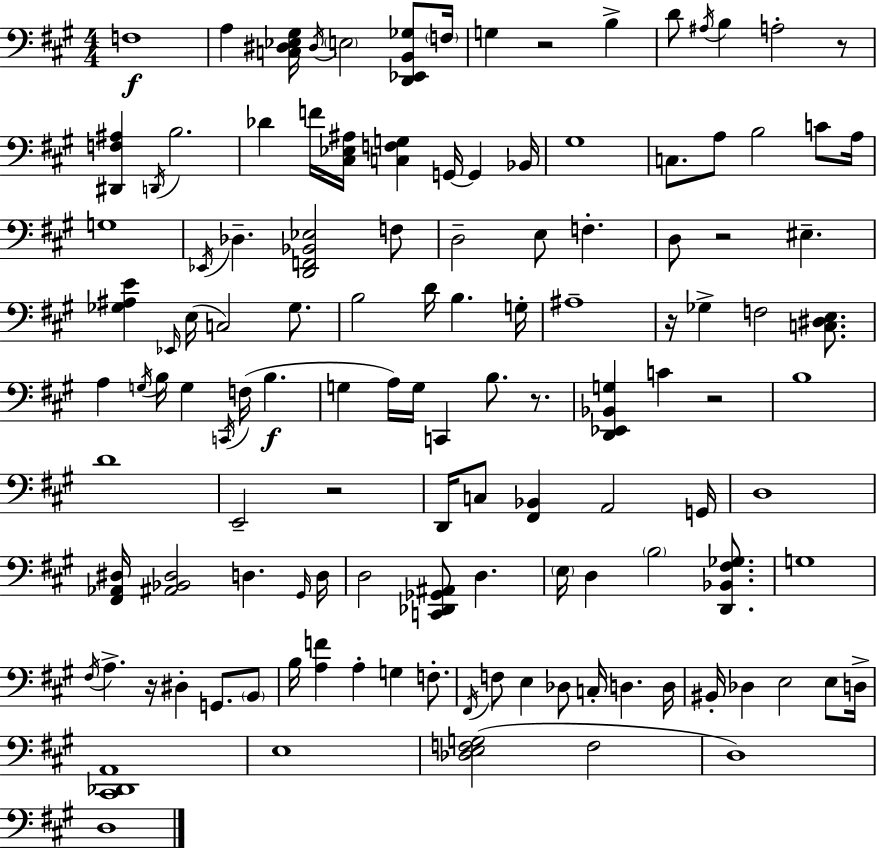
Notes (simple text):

F3/w A3/q [C3,D#3,Eb3,G#3]/s {D#3/s} E3/h [D2,Eb2,B2,Gb3]/e F3/s G3/q R/h B3/q D4/e {A#3/s} B3/q A3/h R/e [D#2,F3,A#3]/q {D2/s} B3/h. Db4/q F4/s [C#3,Eb3,A#3]/s [C3,F3,G3]/q G2/s G2/q Bb2/s G#3/w C3/e. A3/e B3/h C4/e A3/s G3/w {Eb2/s} Db3/q. [D2,F2,Bb2,Eb3]/h F3/e D3/h E3/e F3/q. D3/e R/h E#3/q. [Gb3,A#3,E4]/q {Eb2/s} E3/s C3/h Gb3/e. B3/h D4/s B3/q. G3/s A#3/w R/s Gb3/q F3/h [C3,D#3,E3]/e. A3/q {G3/s} B3/s G3/q {C2/s} F3/s B3/q. G3/q A3/s G3/s C2/q B3/e. R/e. [D2,Eb2,Bb2,G3]/q C4/q R/h B3/w D4/w E2/h R/h D2/s C3/e [F#2,Bb2]/q A2/h G2/s D3/w [F#2,Ab2,D#3]/s [A#2,Bb2,D#3]/h D3/q. {G#2/s} D3/s D3/h [C2,Db2,Gb2,A#2]/e D3/q. E3/s D3/q B3/h [D2,Bb2,F#3,Gb3]/e. G3/w {F#3/s} A3/q. R/s D#3/q G2/e. B2/e B3/s [A3,F4]/q A3/q G3/q F3/e. {F#2/s} F3/e E3/q Db3/e C3/s D3/q. D3/s B#2/s Db3/q E3/h E3/e D3/s [C#2,Db2,A2]/w E3/w [Db3,E3,F3,G3]/h F3/h D3/w D3/w